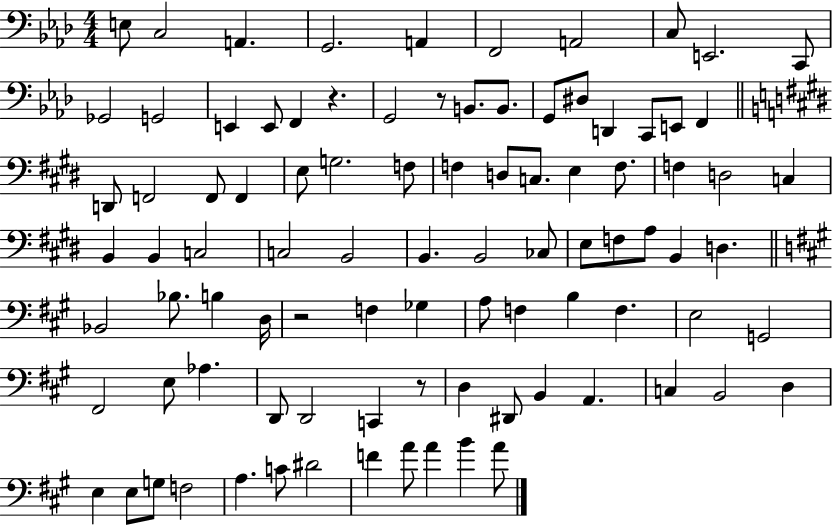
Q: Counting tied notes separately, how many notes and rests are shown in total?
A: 93